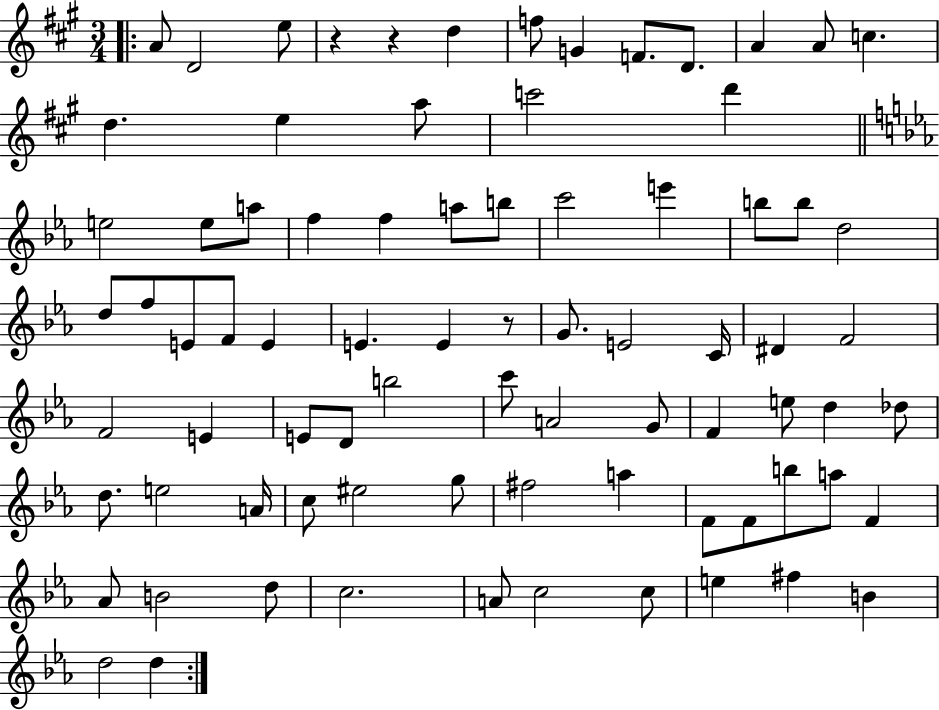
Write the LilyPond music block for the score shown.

{
  \clef treble
  \numericTimeSignature
  \time 3/4
  \key a \major
  \repeat volta 2 { \bar ".|:" a'8 d'2 e''8 | r4 r4 d''4 | f''8 g'4 f'8. d'8. | a'4 a'8 c''4. | \break d''4. e''4 a''8 | c'''2 d'''4 | \bar "||" \break \key ees \major e''2 e''8 a''8 | f''4 f''4 a''8 b''8 | c'''2 e'''4 | b''8 b''8 d''2 | \break d''8 f''8 e'8 f'8 e'4 | e'4. e'4 r8 | g'8. e'2 c'16 | dis'4 f'2 | \break f'2 e'4 | e'8 d'8 b''2 | c'''8 a'2 g'8 | f'4 e''8 d''4 des''8 | \break d''8. e''2 a'16 | c''8 eis''2 g''8 | fis''2 a''4 | f'8 f'8 b''8 a''8 f'4 | \break aes'8 b'2 d''8 | c''2. | a'8 c''2 c''8 | e''4 fis''4 b'4 | \break d''2 d''4 | }
}